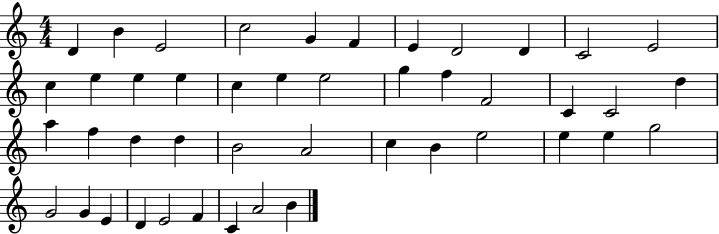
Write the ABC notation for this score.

X:1
T:
M:4/4
L:1/8
K:C
D2 B2 E4 | c4 G2 F2 | E2 D4 D2 | C4 E4 |
c2 e2 e2 e2 | c2 e2 e4 | g2 f2 F4 | C2 C4 d2 |
a2 f2 d2 d2 | B4 A4 | c2 B2 e4 | e2 e2 g4 |
G4 G2 E2 | D2 E4 F2 | C2 A4 B2 |]